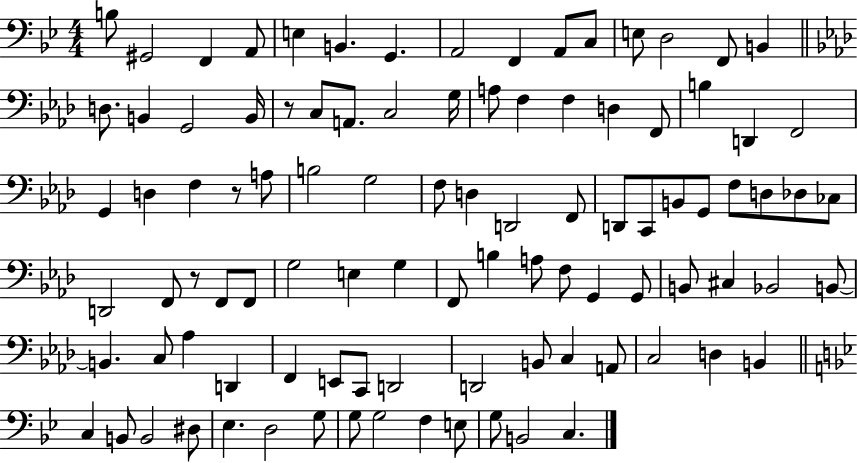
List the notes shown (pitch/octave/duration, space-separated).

B3/e G#2/h F2/q A2/e E3/q B2/q. G2/q. A2/h F2/q A2/e C3/e E3/e D3/h F2/e B2/q D3/e. B2/q G2/h B2/s R/e C3/e A2/e. C3/h G3/s A3/e F3/q F3/q D3/q F2/e B3/q D2/q F2/h G2/q D3/q F3/q R/e A3/e B3/h G3/h F3/e D3/q D2/h F2/e D2/e C2/e B2/e G2/e F3/e D3/e Db3/e Cb3/e D2/h F2/e R/e F2/e F2/e G3/h E3/q G3/q F2/e B3/q A3/e F3/e G2/q G2/e B2/e C#3/q Bb2/h B2/e B2/q. C3/e Ab3/q D2/q F2/q E2/e C2/e D2/h D2/h B2/e C3/q A2/e C3/h D3/q B2/q C3/q B2/e B2/h D#3/e Eb3/q. D3/h G3/e G3/e G3/h F3/q E3/e G3/e B2/h C3/q.